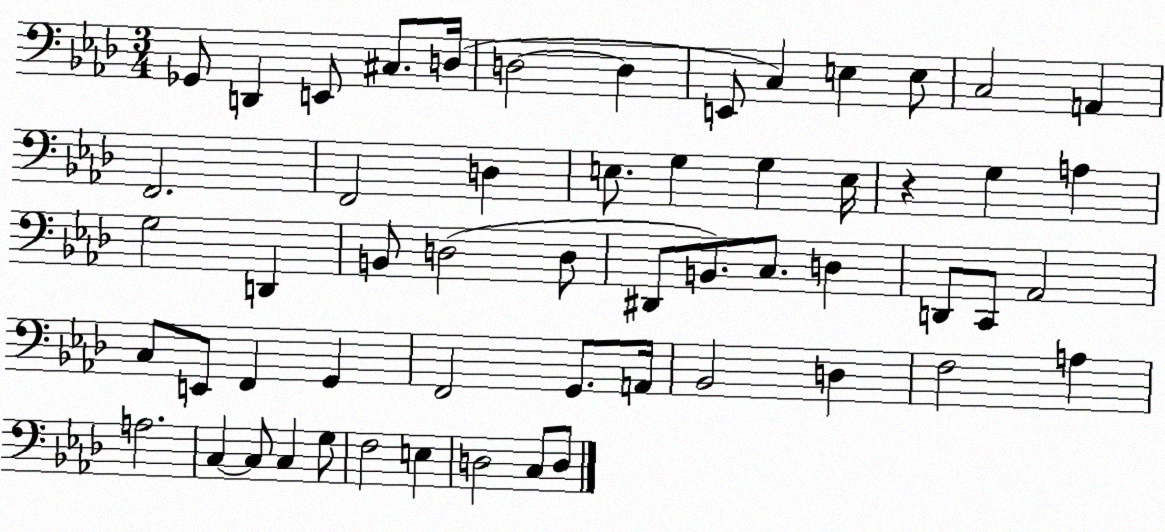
X:1
T:
M:3/4
L:1/8
K:Ab clef=bass
_G,, =D,,2 =E,, ^C,3/2 (=D,/2 | =D,4- =D,2 | =E,, C,2) =E,2 =E, | C,4 =A,,2 |
F,,6 | F,,4 =D,2 | =E,3/2 G,2 G,2 =E,/2 | z2 G,2 =A,2 |
G,4 =D,,2 | =B,, (=D,4 =D, | ^D,, =B,,3/2) C,3/2 =D,2 | =D,, C,, A,,4 |
C, =E,, F,,2 G,,2 | F,,4 G,,3/2 =A,,/2 | B,,4 =D,2 | F,4 =A,2 |
=A,6 | C,2- C, C,2 G, | F,4 =E,2 | =D,4 C, =D, |]